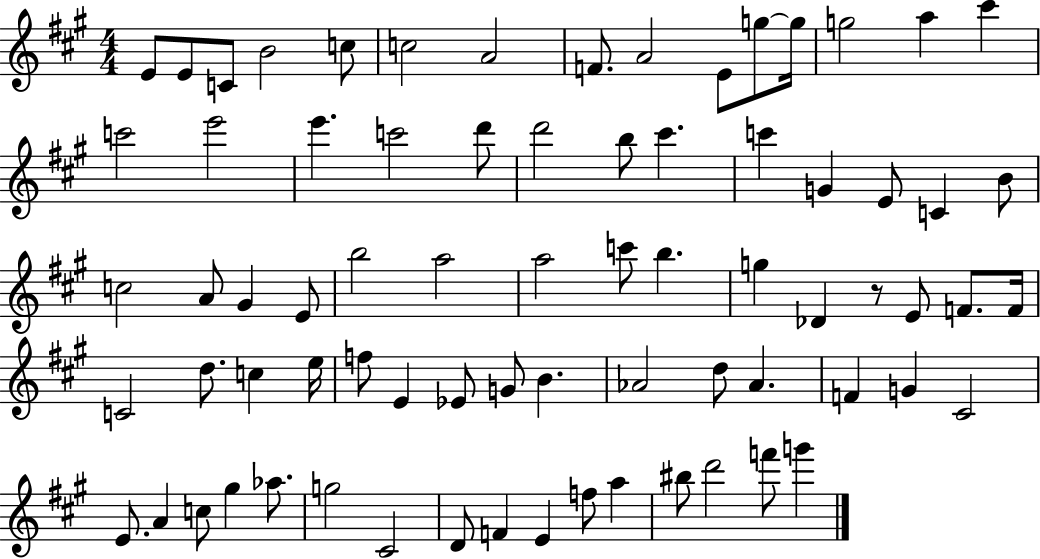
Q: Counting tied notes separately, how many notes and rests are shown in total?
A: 74